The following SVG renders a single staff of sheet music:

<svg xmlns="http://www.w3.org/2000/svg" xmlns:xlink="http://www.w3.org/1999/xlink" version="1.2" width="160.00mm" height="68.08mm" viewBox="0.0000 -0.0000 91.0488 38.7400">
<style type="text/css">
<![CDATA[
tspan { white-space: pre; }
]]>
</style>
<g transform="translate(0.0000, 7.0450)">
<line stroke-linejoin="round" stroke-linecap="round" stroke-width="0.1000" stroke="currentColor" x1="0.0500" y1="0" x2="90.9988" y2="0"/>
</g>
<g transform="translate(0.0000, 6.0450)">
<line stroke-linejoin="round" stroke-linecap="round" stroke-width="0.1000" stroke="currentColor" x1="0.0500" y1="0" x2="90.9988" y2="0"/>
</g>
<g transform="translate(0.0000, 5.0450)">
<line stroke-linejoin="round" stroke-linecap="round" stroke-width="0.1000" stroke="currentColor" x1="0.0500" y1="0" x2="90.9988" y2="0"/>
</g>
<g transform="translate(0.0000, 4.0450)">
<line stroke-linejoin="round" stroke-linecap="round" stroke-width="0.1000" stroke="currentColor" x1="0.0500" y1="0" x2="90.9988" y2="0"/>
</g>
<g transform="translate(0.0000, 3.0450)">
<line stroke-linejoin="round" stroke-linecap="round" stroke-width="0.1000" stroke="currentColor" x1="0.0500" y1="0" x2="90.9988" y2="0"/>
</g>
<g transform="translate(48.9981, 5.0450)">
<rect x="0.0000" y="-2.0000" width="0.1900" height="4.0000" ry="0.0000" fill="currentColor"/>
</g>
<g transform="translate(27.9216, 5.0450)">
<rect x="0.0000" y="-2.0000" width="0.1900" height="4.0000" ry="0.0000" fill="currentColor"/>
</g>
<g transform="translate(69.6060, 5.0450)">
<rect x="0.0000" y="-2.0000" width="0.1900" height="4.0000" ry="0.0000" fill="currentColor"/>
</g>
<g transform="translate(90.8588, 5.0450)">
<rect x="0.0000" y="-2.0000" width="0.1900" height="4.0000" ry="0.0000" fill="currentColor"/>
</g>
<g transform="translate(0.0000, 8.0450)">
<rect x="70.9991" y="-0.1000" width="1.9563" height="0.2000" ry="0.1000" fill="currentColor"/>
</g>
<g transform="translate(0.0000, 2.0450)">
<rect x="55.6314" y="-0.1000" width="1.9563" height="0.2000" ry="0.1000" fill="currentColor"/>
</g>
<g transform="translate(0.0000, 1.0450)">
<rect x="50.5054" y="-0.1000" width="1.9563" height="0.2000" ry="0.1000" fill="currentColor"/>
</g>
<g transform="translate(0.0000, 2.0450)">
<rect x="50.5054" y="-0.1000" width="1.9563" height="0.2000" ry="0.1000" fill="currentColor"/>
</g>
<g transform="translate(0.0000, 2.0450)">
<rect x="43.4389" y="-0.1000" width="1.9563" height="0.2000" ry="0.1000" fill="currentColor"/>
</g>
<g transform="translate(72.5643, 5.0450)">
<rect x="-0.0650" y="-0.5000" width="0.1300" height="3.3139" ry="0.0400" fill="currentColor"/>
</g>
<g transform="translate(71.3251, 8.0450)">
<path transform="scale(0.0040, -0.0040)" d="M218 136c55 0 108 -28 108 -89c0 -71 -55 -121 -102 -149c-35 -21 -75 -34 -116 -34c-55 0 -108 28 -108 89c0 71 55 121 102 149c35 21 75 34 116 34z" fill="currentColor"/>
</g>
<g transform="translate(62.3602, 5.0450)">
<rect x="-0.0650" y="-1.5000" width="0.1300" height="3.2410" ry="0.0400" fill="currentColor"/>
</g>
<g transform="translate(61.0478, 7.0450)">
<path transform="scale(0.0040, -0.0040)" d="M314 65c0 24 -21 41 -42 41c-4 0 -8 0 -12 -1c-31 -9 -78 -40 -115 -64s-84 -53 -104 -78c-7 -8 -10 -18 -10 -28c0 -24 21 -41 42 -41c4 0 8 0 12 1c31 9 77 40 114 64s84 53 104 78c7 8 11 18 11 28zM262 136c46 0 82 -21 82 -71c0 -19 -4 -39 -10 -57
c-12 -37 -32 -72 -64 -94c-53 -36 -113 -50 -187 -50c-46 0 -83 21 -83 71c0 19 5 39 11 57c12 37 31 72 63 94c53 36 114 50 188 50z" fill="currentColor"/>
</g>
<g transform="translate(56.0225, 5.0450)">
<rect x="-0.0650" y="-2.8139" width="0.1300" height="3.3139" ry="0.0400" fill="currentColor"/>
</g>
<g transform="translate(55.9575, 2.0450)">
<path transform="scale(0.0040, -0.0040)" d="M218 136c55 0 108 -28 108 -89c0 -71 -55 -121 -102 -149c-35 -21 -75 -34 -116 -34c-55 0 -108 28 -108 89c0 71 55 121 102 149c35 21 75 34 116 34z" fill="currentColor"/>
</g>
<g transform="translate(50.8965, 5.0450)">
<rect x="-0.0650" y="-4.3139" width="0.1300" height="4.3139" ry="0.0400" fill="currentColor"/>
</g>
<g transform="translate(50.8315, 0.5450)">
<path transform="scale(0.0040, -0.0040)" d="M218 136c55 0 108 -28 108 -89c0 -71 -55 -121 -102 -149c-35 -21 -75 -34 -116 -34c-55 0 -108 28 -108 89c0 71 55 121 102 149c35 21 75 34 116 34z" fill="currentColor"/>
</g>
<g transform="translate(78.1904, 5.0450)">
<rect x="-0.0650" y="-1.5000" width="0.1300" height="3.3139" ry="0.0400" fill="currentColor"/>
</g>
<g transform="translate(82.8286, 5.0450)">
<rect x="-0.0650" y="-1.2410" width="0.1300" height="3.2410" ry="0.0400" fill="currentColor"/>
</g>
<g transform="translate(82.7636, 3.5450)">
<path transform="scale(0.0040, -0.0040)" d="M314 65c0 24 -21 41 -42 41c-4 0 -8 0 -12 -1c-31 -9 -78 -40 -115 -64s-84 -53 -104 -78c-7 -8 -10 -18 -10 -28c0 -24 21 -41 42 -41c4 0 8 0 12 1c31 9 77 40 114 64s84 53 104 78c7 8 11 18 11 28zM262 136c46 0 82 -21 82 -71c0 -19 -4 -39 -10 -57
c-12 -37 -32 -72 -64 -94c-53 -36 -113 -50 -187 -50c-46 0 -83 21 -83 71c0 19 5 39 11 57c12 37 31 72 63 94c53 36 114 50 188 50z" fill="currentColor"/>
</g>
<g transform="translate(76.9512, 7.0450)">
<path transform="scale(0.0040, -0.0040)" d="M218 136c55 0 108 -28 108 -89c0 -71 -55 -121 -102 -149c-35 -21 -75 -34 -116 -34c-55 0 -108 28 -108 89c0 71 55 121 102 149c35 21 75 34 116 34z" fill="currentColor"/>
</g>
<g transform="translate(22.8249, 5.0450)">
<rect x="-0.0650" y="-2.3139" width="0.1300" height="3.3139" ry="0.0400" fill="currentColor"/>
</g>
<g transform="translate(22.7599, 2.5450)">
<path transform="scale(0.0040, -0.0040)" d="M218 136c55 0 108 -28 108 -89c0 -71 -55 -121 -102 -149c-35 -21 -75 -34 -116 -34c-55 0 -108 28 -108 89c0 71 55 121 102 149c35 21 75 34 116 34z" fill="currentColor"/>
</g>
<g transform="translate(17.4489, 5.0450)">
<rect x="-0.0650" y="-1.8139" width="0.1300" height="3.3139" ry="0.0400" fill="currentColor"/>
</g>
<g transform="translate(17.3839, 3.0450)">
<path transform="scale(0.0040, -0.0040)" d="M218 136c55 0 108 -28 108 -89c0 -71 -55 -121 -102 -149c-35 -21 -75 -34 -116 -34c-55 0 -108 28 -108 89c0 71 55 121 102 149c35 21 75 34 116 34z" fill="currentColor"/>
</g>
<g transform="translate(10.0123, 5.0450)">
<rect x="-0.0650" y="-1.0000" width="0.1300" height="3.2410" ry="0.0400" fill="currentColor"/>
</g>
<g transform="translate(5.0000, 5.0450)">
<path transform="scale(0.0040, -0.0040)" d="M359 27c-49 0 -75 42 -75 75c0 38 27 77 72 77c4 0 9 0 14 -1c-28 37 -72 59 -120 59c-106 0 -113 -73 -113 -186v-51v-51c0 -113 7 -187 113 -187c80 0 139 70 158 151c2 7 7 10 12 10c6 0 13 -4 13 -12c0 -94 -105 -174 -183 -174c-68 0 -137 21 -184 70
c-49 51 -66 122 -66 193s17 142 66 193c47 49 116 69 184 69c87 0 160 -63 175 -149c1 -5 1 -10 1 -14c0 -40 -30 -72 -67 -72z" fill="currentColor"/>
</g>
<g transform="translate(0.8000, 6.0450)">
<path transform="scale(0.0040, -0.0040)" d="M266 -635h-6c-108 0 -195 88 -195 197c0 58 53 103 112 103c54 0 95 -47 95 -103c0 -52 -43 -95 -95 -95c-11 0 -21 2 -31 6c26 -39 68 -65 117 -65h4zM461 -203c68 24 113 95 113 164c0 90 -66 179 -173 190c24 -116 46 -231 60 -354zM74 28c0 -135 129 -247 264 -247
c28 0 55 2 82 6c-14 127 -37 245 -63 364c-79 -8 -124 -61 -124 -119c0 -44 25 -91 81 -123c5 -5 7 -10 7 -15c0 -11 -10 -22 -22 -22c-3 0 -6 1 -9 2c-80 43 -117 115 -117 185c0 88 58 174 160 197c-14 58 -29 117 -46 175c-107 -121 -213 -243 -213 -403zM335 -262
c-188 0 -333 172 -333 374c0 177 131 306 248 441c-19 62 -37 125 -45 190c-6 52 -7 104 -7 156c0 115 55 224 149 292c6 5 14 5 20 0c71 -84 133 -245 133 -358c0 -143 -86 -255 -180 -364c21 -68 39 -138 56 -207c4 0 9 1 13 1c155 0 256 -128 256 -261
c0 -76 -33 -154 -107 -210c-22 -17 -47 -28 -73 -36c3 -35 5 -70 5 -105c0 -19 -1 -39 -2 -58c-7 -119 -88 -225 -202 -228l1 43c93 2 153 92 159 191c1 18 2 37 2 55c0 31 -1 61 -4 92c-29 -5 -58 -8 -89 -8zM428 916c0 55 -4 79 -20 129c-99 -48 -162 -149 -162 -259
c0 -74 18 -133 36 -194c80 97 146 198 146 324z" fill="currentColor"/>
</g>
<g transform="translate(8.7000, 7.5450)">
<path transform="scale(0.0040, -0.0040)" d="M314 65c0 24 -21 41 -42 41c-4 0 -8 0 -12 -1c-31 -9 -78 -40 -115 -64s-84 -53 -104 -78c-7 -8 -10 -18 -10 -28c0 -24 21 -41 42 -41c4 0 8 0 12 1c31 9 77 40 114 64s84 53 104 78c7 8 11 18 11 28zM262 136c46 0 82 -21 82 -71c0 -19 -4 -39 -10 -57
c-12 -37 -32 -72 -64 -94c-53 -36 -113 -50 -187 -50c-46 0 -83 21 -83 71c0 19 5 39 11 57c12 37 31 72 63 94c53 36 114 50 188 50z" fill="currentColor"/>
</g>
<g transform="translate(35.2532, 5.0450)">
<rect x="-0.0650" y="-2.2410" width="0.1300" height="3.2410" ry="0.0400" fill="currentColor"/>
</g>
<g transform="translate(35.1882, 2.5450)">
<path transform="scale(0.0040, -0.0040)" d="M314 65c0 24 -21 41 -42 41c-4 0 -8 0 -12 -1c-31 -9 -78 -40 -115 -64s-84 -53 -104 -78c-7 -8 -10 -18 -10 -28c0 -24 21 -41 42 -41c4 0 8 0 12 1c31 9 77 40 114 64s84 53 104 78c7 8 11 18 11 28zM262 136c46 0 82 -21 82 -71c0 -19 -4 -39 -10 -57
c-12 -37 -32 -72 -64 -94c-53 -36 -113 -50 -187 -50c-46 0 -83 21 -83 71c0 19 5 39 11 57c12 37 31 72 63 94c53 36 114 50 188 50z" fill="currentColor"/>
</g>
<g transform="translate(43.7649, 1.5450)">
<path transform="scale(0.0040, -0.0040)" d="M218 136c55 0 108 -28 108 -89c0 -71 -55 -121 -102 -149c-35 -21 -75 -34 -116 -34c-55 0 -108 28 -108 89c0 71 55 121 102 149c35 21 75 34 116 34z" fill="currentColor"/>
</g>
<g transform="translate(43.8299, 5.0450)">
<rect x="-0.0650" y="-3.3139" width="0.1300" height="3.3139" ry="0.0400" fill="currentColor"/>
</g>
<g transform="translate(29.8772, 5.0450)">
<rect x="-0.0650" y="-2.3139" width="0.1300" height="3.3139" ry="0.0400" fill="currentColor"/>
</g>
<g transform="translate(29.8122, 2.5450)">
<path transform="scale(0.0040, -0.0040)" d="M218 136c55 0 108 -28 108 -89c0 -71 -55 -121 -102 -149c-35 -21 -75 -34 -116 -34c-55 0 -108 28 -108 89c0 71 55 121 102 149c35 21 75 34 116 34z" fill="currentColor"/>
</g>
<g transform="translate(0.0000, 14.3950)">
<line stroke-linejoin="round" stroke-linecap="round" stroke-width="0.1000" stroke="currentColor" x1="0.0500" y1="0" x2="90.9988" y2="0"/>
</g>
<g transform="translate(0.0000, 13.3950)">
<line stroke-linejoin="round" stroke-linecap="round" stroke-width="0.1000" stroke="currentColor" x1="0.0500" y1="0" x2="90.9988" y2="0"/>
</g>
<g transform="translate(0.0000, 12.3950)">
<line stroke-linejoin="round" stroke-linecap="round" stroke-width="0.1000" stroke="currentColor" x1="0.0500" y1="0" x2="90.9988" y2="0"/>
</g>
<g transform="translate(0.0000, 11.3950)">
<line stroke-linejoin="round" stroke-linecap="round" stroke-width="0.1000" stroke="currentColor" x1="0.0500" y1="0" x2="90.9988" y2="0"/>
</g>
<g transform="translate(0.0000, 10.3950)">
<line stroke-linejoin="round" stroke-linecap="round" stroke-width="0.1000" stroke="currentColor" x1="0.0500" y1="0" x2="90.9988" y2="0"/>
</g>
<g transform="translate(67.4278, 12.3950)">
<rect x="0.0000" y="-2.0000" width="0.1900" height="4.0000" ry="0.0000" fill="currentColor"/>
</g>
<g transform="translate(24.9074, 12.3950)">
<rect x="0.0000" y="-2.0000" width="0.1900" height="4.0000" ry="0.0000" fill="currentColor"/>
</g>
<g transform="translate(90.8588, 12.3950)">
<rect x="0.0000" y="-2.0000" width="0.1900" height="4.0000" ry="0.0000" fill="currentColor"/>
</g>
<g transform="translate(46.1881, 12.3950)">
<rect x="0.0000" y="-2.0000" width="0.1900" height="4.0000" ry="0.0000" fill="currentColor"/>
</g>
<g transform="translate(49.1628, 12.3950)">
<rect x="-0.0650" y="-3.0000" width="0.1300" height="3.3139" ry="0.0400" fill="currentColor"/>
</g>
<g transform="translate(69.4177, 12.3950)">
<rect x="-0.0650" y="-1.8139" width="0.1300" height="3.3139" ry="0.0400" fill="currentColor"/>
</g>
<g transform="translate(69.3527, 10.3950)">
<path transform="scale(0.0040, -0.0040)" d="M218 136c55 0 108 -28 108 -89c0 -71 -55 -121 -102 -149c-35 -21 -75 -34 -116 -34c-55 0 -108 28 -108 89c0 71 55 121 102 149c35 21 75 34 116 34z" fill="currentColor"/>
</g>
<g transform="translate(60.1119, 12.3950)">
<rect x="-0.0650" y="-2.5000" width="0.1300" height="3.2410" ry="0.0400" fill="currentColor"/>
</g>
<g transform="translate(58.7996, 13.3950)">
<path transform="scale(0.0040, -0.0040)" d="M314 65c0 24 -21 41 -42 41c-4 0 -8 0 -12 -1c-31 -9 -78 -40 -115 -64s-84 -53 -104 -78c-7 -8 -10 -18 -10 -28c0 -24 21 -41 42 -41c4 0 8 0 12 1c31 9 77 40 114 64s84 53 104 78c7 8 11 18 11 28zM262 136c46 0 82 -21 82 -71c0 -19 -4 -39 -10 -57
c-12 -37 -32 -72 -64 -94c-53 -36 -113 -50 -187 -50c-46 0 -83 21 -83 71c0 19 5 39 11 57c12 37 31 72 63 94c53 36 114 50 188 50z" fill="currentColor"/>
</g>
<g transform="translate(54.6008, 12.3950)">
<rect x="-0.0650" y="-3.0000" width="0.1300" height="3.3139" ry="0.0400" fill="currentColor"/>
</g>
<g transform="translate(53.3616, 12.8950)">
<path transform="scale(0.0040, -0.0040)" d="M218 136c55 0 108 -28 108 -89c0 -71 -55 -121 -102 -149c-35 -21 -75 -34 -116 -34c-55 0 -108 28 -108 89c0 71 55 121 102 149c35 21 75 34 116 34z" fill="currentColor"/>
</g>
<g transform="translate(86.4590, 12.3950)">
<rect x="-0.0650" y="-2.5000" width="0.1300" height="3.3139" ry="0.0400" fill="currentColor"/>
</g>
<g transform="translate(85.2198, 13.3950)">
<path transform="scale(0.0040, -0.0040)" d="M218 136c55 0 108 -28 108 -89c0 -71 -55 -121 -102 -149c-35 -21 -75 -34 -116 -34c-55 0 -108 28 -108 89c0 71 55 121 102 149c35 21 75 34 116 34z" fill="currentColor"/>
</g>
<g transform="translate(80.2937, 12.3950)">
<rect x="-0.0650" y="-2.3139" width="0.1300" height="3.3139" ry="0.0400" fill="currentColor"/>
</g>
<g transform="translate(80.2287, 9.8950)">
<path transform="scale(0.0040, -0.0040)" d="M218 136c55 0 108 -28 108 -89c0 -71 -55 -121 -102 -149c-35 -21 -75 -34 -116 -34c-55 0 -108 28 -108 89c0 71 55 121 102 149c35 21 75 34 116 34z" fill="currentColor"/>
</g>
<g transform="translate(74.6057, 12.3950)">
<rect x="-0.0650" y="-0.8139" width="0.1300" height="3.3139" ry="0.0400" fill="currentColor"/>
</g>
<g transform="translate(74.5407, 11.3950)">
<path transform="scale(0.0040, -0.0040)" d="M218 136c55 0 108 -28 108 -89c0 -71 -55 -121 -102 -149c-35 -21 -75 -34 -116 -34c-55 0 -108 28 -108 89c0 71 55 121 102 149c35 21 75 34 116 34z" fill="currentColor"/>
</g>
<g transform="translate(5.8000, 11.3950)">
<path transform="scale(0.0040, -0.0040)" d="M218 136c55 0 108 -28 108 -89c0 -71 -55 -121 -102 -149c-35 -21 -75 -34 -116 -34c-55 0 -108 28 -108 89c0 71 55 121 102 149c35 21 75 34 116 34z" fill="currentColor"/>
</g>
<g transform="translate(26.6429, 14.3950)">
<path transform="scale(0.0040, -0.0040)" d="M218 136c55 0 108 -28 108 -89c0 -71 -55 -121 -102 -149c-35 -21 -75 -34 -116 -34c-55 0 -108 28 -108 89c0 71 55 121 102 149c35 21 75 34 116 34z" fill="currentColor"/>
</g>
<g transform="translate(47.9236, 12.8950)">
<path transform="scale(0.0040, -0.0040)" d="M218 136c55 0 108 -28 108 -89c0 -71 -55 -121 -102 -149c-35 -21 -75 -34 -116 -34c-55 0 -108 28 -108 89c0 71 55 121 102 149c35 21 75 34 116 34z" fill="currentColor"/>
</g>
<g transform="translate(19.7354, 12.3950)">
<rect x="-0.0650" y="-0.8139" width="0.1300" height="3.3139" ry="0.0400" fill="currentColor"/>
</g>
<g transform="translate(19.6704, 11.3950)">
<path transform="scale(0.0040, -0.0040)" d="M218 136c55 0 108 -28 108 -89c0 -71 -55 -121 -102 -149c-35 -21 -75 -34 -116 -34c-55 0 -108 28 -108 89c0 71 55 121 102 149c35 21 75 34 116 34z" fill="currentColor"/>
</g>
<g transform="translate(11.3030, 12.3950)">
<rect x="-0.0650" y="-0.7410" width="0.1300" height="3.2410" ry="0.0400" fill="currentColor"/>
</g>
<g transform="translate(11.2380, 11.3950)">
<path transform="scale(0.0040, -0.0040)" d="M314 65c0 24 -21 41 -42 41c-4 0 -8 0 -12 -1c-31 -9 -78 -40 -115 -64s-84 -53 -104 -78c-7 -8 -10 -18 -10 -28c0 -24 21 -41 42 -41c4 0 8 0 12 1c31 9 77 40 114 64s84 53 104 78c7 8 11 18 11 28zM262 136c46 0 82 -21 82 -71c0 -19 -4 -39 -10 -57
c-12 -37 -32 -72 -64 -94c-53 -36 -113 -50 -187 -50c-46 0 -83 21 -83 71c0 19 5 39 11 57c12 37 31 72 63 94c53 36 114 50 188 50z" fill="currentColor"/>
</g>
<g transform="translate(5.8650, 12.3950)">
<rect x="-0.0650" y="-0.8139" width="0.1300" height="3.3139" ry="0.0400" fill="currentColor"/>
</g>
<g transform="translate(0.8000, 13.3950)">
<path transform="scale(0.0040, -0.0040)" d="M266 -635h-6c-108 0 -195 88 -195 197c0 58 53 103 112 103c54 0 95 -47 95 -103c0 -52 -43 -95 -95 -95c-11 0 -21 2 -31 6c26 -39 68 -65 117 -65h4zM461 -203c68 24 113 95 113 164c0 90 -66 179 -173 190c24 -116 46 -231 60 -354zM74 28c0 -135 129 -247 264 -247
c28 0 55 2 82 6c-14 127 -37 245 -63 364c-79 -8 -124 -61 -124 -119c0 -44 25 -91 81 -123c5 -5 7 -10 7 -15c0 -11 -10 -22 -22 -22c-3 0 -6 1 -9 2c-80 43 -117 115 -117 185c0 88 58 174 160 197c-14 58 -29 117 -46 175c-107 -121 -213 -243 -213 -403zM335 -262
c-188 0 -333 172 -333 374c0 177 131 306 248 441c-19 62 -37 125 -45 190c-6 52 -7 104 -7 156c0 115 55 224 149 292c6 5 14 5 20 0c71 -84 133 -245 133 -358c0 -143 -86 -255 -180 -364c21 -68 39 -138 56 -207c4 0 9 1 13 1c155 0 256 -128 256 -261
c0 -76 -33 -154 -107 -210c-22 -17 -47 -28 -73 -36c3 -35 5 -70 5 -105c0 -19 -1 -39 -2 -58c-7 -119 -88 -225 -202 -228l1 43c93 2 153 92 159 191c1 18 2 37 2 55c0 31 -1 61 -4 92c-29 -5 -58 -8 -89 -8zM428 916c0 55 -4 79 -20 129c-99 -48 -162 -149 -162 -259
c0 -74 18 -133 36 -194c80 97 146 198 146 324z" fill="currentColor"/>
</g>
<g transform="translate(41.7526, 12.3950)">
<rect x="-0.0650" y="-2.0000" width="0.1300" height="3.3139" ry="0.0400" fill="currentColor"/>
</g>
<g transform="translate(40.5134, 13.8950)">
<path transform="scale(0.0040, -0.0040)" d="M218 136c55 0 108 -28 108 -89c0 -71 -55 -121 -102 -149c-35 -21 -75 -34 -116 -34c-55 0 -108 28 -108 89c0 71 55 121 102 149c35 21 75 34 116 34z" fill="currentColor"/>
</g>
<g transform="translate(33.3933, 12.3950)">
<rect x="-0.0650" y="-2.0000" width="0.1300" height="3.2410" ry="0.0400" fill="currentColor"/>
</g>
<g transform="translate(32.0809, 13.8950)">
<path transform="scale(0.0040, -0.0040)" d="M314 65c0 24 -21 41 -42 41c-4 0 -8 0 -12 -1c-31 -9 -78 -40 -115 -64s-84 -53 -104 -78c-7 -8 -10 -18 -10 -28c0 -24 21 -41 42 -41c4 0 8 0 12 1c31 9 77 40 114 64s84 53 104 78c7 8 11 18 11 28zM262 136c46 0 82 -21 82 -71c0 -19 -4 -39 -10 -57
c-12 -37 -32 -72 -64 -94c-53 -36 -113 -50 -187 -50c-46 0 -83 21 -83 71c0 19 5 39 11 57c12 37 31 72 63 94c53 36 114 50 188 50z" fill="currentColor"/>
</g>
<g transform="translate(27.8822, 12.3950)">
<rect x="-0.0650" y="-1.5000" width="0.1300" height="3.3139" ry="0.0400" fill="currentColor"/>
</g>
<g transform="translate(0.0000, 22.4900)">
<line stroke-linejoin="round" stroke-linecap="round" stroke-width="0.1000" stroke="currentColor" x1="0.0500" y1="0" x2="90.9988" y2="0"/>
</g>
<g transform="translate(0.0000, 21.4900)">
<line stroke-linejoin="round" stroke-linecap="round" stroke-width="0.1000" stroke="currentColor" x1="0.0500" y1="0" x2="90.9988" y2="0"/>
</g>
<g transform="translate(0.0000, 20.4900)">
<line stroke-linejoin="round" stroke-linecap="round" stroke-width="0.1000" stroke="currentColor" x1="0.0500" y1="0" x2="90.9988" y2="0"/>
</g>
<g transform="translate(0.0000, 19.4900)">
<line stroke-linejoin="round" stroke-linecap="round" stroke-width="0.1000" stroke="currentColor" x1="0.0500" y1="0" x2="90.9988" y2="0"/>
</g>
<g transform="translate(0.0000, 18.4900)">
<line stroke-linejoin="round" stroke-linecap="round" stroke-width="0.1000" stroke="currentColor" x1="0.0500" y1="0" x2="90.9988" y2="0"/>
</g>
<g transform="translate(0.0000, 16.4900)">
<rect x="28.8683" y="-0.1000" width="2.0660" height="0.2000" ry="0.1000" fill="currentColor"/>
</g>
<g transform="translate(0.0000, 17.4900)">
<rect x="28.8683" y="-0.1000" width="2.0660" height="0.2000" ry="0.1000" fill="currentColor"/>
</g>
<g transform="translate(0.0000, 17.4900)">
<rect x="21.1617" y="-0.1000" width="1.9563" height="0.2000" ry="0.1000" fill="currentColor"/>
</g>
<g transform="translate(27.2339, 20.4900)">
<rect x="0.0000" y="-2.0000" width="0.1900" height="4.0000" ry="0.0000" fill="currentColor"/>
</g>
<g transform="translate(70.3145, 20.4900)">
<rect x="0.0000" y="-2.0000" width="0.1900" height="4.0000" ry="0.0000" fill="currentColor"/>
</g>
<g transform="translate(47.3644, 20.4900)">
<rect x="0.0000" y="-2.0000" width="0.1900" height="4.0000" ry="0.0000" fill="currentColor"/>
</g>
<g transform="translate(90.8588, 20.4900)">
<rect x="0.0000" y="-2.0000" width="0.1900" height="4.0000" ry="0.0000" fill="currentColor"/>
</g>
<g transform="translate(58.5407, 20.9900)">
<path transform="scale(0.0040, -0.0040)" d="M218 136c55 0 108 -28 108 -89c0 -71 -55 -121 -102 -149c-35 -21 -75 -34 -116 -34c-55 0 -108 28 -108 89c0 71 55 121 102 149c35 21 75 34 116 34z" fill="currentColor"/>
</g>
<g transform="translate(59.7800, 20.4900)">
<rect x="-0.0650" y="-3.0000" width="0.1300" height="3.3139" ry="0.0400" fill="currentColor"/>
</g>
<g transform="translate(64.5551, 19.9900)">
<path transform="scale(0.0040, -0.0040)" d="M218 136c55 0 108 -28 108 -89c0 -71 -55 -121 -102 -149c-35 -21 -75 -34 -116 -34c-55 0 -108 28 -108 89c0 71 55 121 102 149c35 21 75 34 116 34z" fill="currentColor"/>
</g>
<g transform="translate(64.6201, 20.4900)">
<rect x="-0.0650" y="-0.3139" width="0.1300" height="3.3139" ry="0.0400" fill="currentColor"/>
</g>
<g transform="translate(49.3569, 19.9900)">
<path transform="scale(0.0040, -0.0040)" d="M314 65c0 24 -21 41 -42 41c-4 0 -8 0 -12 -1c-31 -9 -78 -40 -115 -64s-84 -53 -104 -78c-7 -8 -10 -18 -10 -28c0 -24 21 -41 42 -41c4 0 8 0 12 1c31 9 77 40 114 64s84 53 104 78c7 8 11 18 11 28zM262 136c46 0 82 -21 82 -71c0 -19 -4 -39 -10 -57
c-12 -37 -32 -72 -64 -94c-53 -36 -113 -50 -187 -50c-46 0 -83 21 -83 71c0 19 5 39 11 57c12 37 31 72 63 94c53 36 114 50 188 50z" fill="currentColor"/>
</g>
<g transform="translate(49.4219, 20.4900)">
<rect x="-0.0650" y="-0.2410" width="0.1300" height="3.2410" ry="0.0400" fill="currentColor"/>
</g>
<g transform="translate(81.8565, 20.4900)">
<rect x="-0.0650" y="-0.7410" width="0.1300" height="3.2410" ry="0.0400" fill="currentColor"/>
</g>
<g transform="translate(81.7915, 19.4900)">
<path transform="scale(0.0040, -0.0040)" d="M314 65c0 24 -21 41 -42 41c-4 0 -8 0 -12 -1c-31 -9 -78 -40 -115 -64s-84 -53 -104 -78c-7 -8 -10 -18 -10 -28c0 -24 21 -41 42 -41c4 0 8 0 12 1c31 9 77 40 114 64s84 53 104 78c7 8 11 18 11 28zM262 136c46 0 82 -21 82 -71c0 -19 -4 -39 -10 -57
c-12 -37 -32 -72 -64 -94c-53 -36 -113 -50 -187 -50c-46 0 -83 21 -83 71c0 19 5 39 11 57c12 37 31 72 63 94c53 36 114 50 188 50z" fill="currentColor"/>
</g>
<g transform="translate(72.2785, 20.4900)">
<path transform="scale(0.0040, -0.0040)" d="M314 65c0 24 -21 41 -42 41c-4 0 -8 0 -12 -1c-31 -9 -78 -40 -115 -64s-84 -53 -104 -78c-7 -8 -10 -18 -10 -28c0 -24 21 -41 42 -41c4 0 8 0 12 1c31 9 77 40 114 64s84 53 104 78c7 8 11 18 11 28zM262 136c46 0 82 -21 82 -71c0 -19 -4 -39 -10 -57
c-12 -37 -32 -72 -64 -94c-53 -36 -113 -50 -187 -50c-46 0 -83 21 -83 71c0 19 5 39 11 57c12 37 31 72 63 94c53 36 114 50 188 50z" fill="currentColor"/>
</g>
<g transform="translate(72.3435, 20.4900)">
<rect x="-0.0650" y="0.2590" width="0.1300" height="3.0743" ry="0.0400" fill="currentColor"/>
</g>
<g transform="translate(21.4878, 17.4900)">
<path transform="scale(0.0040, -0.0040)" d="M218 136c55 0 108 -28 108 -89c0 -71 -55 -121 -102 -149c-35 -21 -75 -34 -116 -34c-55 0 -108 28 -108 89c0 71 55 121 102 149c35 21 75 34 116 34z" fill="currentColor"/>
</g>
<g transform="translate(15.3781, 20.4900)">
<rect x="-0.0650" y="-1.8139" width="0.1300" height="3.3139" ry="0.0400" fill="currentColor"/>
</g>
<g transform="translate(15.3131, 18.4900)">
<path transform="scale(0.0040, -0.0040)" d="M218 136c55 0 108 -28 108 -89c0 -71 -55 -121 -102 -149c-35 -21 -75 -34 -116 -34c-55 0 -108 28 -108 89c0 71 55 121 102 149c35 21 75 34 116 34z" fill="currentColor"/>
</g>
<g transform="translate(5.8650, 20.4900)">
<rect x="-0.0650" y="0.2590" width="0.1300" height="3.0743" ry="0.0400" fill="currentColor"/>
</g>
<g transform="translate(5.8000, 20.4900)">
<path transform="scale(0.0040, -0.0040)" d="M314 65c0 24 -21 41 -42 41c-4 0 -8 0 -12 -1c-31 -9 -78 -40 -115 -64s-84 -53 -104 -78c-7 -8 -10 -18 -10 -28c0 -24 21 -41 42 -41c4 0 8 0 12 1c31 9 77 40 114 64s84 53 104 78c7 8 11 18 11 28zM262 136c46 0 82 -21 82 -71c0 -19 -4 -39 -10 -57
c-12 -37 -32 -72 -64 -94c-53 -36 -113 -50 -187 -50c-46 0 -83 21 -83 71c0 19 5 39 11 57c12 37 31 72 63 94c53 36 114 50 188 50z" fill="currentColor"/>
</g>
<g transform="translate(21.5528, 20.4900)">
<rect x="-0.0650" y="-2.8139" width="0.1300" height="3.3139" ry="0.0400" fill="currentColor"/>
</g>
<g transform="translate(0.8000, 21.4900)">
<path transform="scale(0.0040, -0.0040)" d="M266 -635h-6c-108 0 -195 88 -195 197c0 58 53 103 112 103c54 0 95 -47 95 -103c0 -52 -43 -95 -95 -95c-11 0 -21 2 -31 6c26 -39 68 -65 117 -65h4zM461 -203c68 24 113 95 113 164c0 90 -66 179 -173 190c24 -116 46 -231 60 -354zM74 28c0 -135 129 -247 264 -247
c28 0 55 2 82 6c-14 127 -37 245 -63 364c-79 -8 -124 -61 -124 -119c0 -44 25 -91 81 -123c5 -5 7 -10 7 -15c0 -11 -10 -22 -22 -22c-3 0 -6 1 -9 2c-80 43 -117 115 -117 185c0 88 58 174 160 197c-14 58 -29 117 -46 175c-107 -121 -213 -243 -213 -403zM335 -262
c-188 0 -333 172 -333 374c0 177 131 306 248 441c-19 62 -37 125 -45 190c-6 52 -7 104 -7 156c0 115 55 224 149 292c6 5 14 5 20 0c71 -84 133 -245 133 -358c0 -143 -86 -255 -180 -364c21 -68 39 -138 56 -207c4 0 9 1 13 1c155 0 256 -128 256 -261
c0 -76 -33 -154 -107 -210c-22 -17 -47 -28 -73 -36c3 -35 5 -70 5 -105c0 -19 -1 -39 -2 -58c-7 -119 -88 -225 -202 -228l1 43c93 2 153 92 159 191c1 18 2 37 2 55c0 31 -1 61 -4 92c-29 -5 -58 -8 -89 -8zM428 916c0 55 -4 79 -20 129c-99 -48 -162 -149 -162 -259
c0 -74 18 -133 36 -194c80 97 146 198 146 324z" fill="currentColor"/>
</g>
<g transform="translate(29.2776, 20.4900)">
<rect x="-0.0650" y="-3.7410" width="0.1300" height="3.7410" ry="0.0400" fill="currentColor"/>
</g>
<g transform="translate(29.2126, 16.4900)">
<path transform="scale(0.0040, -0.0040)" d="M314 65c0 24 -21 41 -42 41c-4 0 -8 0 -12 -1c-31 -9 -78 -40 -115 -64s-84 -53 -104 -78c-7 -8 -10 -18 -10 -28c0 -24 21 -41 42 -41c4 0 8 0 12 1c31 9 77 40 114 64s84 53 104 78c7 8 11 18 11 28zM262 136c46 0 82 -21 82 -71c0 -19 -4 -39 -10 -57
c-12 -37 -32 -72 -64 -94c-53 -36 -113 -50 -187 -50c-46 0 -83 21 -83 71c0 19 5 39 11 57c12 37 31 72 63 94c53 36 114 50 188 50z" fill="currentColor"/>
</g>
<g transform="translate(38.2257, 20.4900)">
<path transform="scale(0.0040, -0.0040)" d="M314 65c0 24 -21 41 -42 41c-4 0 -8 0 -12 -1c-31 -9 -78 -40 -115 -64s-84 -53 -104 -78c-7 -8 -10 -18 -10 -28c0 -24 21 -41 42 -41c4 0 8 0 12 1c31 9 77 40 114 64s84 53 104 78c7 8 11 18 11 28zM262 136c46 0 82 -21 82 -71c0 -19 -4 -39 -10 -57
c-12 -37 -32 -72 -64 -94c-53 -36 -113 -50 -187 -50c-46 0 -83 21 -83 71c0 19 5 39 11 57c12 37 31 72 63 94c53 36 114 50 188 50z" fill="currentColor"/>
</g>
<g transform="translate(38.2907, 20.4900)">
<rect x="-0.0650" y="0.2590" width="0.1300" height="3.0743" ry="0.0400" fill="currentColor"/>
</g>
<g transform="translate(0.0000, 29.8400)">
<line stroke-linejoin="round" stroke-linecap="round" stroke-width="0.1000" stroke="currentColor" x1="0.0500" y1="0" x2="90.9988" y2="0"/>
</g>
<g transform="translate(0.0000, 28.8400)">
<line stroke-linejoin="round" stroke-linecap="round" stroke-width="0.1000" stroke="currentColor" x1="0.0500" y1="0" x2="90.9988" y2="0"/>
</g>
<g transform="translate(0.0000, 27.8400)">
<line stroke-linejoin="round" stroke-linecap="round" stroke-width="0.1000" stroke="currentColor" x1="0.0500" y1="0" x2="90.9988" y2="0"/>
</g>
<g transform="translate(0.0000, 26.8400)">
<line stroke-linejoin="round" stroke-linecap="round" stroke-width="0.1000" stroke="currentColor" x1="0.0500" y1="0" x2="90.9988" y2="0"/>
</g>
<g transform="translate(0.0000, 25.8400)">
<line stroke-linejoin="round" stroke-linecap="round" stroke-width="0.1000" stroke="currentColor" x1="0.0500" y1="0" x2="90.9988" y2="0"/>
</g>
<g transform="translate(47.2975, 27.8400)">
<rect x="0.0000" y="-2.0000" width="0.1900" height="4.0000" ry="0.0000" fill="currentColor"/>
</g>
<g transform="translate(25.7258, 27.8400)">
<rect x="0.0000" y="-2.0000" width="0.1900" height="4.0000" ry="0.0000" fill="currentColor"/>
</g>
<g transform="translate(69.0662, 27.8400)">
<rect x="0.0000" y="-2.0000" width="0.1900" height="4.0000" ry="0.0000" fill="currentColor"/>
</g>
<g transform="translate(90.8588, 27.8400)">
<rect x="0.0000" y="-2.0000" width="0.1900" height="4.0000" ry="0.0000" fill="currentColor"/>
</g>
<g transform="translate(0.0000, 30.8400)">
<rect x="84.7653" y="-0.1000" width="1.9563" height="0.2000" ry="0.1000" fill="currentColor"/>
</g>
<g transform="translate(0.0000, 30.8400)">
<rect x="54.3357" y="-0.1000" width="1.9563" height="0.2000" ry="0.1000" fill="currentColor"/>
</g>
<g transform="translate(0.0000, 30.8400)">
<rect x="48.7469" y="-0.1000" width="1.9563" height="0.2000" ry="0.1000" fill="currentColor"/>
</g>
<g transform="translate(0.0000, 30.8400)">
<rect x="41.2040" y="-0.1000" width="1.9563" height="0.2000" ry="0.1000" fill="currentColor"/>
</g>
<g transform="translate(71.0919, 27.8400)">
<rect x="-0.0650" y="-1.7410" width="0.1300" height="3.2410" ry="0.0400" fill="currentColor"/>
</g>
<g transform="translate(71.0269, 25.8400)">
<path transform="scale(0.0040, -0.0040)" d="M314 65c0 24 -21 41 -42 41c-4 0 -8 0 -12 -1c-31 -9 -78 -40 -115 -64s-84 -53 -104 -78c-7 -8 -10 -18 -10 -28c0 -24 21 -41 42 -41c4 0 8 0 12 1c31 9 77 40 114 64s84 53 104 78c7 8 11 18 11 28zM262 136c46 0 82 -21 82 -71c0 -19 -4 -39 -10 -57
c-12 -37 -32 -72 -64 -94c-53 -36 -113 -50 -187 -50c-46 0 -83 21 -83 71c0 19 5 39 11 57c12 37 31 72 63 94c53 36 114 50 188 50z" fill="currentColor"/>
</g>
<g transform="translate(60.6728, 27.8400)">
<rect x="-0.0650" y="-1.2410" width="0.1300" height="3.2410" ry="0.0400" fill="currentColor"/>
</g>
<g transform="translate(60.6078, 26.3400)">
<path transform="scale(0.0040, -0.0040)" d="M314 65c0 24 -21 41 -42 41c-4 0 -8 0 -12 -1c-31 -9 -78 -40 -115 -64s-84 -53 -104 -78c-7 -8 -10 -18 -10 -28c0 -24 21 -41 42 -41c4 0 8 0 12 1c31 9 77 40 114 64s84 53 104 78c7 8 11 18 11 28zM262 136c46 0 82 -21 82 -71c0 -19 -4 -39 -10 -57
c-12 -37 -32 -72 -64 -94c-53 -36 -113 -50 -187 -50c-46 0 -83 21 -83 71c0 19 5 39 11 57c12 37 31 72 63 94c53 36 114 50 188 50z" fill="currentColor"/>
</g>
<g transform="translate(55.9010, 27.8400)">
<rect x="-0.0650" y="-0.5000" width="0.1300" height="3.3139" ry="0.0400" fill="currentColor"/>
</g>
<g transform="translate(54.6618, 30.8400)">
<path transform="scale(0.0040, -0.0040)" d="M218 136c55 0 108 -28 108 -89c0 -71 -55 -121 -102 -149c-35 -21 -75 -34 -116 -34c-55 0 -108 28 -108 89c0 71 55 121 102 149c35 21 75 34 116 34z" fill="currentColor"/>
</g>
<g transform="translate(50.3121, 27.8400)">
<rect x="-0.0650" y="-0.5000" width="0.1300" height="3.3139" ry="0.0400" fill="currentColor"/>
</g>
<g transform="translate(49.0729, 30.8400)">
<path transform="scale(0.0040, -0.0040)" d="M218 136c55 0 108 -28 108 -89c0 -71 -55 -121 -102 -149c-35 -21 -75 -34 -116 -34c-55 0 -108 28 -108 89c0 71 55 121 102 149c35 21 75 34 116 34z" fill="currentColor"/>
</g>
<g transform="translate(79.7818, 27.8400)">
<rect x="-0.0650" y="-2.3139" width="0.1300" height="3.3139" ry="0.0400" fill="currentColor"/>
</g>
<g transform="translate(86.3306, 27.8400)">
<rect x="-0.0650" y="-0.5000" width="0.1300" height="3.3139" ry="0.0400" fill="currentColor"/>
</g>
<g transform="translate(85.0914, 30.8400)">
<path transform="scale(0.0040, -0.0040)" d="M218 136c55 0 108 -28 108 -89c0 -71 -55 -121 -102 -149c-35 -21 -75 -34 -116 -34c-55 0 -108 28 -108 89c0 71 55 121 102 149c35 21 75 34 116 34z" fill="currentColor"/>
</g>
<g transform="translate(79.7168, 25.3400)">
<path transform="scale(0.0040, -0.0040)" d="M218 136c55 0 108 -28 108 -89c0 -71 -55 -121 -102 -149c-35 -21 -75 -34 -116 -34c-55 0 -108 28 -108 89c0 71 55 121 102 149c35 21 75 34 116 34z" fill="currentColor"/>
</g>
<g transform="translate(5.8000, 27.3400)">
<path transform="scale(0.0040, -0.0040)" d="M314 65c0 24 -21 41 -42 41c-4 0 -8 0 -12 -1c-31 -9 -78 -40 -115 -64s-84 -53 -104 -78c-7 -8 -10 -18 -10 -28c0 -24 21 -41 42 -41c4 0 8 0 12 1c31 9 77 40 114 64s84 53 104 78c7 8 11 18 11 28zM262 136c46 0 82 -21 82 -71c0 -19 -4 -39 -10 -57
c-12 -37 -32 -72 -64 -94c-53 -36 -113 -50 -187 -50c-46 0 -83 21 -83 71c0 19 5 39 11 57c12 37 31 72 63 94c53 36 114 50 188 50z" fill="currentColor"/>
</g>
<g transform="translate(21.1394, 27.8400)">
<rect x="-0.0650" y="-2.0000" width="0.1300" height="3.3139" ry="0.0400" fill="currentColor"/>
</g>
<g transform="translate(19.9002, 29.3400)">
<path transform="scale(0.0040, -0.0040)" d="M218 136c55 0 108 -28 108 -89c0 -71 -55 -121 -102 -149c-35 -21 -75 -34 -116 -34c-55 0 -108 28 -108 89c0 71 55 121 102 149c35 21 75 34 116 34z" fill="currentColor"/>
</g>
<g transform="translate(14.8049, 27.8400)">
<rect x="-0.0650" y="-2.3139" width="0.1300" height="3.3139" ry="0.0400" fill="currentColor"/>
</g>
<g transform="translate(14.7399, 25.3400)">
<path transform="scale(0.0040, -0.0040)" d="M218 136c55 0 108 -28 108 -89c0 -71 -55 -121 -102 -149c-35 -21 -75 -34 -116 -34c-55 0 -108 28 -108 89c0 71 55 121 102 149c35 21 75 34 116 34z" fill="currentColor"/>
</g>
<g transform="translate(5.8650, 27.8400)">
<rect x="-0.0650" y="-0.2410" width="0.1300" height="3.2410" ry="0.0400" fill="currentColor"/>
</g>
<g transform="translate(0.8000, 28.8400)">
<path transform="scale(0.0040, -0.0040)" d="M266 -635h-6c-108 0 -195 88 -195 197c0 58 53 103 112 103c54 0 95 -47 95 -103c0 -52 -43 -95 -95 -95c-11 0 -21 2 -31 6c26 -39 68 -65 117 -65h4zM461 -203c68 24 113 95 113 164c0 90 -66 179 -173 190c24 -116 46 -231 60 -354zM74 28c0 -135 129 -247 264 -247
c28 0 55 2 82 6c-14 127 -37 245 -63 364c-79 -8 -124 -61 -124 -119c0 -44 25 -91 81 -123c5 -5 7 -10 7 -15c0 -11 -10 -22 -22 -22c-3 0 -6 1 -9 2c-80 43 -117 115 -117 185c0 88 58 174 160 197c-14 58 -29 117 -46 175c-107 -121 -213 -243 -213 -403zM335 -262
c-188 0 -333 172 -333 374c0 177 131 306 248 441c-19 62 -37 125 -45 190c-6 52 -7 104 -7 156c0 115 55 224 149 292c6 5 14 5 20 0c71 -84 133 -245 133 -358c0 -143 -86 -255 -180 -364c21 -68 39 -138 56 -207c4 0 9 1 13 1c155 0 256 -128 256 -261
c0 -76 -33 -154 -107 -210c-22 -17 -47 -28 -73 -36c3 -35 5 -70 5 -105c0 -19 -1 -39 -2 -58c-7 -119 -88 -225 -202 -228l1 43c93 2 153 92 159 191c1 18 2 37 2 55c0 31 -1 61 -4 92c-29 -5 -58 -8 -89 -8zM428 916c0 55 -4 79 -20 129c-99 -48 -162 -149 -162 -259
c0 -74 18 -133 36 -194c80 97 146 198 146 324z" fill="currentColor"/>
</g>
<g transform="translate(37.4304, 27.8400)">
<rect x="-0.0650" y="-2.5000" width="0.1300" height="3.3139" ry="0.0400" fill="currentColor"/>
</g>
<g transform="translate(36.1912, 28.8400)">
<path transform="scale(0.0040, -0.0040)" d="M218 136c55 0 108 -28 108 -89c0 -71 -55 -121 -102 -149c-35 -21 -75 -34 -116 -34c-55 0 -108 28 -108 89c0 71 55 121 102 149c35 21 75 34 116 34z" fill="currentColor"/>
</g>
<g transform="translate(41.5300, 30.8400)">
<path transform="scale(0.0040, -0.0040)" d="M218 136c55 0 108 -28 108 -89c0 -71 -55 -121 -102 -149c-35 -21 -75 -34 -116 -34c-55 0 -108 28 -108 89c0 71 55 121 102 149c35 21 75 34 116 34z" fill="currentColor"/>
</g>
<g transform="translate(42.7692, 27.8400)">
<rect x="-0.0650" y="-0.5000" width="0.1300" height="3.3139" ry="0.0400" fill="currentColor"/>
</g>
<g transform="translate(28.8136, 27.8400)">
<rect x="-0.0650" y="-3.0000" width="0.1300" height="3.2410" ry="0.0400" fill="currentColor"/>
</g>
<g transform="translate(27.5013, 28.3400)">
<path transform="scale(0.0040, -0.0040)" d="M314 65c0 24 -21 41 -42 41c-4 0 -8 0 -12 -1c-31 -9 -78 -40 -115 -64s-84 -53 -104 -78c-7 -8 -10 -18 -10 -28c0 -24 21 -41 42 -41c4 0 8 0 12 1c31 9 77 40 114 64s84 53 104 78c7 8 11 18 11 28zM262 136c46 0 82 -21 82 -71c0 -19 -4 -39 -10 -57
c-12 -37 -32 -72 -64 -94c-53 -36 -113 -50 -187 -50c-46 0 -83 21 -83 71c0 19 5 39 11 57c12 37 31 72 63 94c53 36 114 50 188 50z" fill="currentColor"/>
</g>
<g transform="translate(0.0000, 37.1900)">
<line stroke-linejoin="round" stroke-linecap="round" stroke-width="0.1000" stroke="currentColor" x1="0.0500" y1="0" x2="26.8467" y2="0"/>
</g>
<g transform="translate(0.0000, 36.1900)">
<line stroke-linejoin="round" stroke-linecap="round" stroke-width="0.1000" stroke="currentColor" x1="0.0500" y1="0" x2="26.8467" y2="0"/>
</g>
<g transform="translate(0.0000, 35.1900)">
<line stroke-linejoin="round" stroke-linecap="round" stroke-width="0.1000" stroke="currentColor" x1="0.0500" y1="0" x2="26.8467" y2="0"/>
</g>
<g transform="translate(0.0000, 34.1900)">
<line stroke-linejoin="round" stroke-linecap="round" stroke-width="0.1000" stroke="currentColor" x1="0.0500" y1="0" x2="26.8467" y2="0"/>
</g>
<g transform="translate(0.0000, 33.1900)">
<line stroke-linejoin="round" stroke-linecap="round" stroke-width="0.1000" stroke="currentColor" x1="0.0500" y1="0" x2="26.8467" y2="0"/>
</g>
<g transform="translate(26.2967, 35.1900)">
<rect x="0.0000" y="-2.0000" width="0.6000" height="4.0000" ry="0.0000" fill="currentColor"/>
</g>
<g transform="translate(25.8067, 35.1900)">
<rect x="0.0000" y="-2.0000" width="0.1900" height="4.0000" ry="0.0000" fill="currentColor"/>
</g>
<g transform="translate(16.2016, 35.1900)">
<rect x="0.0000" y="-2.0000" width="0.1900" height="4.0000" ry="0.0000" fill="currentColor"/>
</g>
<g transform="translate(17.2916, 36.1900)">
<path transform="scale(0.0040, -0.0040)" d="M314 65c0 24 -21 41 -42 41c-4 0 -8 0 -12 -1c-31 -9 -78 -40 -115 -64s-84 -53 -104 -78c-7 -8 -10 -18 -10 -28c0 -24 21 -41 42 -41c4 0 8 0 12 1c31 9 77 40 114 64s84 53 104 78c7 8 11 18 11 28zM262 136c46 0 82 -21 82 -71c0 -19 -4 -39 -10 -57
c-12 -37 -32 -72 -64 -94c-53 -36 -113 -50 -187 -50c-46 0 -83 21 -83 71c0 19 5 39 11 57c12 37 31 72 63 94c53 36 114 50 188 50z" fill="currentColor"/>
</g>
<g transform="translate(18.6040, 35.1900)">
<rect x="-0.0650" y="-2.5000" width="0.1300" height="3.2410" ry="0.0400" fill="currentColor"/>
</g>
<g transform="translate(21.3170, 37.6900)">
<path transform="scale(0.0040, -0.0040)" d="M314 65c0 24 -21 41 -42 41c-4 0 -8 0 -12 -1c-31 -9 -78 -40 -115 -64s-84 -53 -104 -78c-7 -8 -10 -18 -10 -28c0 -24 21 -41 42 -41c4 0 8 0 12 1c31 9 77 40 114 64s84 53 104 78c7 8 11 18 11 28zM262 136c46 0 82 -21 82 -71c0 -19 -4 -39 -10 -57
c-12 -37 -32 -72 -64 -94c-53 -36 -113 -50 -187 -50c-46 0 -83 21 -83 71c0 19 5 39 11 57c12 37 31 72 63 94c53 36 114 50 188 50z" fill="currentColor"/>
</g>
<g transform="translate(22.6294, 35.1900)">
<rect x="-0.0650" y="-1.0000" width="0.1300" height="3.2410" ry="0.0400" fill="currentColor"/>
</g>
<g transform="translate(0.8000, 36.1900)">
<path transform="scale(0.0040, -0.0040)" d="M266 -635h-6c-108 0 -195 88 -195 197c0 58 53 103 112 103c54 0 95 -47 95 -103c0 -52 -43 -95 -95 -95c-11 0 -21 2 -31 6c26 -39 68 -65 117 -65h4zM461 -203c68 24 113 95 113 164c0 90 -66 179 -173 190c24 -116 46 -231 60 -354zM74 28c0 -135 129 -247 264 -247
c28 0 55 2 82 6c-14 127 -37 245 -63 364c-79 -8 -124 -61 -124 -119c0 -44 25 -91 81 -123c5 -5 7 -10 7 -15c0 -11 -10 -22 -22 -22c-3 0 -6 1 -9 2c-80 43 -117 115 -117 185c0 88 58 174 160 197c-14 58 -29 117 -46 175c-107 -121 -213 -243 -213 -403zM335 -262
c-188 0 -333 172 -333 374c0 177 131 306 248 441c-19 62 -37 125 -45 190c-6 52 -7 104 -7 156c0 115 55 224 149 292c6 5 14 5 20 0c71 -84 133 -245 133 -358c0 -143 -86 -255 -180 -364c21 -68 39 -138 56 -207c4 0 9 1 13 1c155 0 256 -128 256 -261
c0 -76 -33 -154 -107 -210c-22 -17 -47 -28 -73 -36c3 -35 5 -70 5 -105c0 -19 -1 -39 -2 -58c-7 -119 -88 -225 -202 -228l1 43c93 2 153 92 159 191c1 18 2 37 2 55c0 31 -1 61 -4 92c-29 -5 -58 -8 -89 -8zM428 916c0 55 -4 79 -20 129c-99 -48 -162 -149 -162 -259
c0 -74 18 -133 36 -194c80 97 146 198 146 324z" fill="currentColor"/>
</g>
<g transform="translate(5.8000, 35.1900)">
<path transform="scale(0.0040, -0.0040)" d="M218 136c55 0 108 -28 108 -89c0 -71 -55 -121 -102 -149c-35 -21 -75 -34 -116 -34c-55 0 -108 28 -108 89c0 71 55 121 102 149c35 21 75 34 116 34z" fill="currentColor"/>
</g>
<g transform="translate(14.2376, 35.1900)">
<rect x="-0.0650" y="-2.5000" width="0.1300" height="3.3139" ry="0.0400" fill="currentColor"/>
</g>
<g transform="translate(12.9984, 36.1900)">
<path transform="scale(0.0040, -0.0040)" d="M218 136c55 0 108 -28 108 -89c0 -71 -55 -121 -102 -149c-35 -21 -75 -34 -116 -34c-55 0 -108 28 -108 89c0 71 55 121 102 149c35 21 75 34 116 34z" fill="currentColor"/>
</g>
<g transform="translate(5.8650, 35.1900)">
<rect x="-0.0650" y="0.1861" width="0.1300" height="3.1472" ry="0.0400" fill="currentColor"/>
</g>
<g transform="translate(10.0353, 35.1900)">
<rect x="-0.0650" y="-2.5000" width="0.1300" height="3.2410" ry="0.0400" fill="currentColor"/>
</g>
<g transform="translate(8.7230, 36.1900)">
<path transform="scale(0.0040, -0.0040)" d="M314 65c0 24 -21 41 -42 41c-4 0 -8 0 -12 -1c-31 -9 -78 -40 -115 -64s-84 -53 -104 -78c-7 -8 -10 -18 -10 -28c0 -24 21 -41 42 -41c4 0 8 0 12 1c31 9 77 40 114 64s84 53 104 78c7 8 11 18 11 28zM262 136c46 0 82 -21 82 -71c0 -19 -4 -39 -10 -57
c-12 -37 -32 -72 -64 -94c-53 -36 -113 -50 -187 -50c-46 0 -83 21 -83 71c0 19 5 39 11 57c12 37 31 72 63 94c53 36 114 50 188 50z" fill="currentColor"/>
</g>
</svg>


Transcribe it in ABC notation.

X:1
T:
M:C
L:1/8
K:C
D4 f2 g2 | g2 g4 b2 | d'2 a2 E4 | C2 E2 e4 |
d2 d4 d2 | E2 F4 F2 | A2 A2 G4 | f2 d2 g2 G2 |
B4 f2 a2 | c'4 B4 | c4 A2 c2 | B4 d4 |
c4 g2 F2 | A4 G2 C2 | C2 C2 e4 | f4 g2 C2 |
B2 G4 G2 | G4 D4 |]